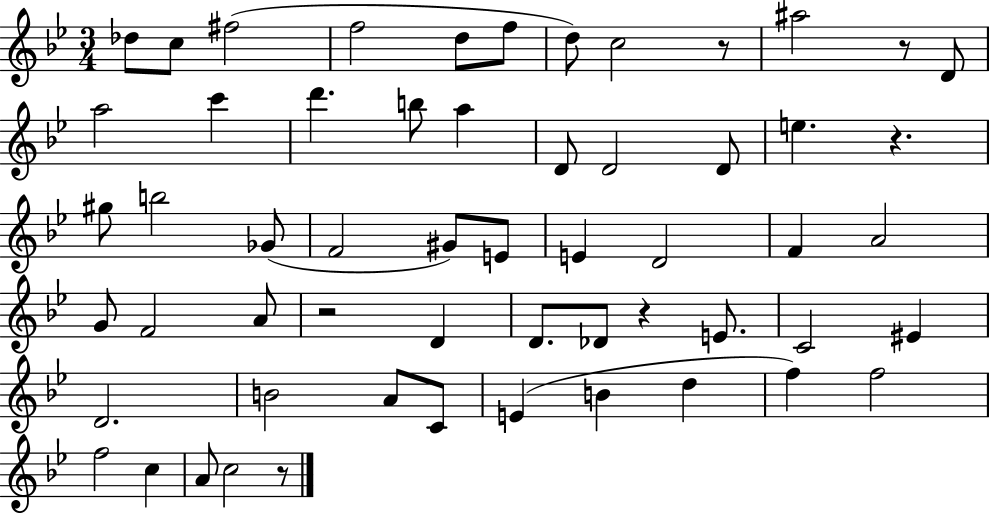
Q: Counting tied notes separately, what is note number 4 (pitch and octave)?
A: F5